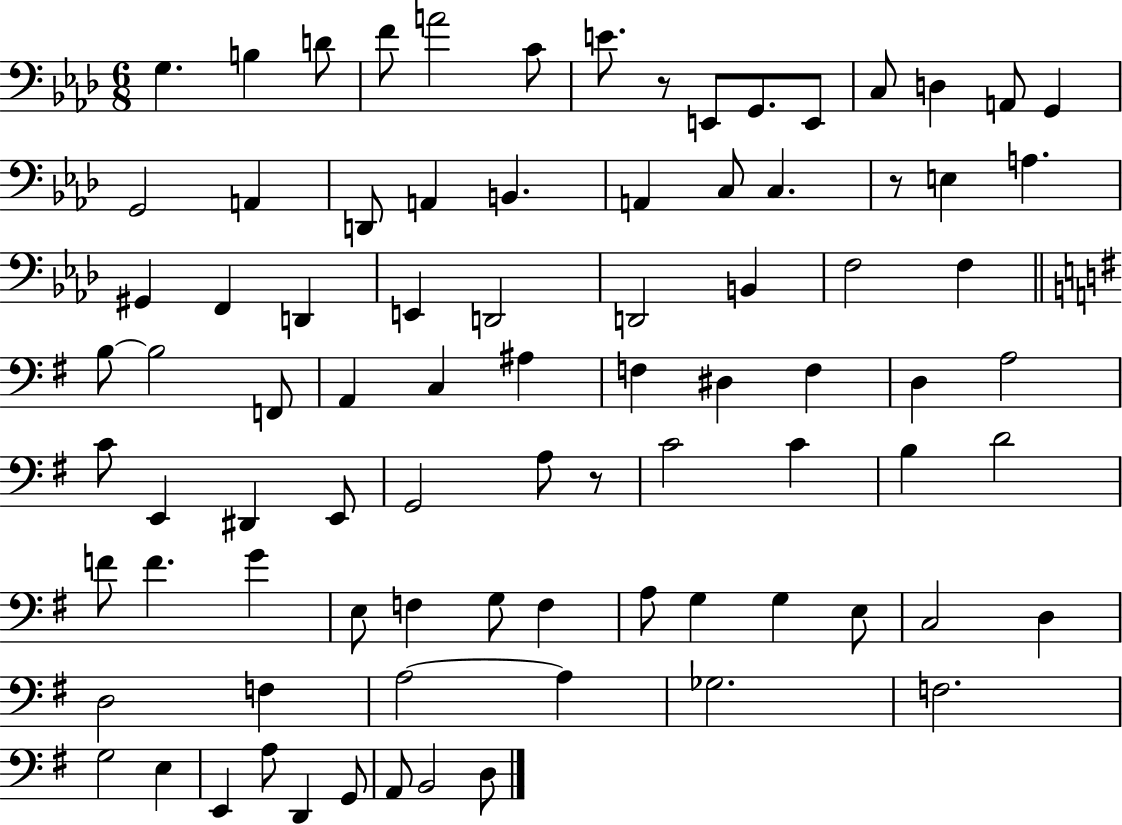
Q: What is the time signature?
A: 6/8